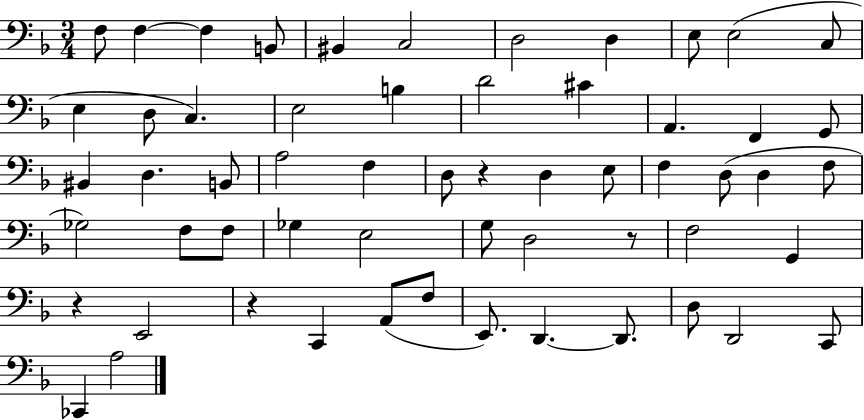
X:1
T:
M:3/4
L:1/8
K:F clef=bass
F, F,2- F,2 =B,, | ^B,,2 C,4 | D,4 D,2 | E, (E,4 C, |
E,2 D, C,3) | E,4 =B,2 | D4 ^C2 | A,,3 F,,2 G,, |
^B,,2 D,3 =B,, | A,4 F,2 | D, z2 D,2 E, | F,2 (D, D,2 F, |
_G,4) F, F, | _G,2 E,4 | G, D,4 z | F,4 G,,2 |
z2 E,,4 | z2 C,,2 (A,, F, | E,,3/2) D,,3- D,,3/2 | D, D,,4 C,, |
_C,,2 A,4 |]